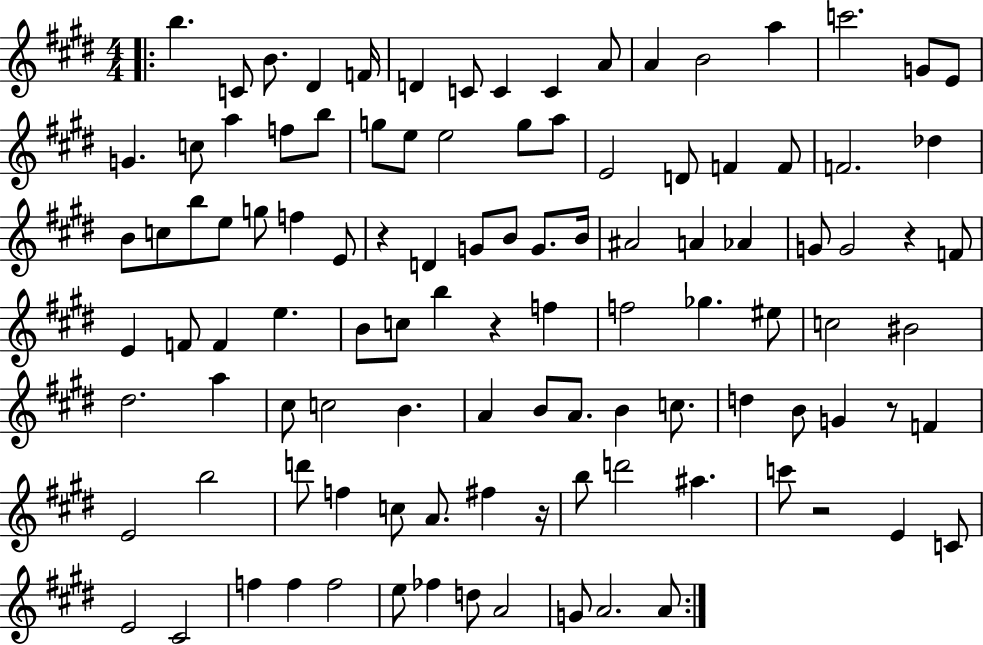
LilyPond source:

{
  \clef treble
  \numericTimeSignature
  \time 4/4
  \key e \major
  \repeat volta 2 { \bar ".|:" b''4. c'8 b'8. dis'4 f'16 | d'4 c'8 c'4 c'4 a'8 | a'4 b'2 a''4 | c'''2. g'8 e'8 | \break g'4. c''8 a''4 f''8 b''8 | g''8 e''8 e''2 g''8 a''8 | e'2 d'8 f'4 f'8 | f'2. des''4 | \break b'8 c''8 b''8 e''8 g''8 f''4 e'8 | r4 d'4 g'8 b'8 g'8. b'16 | ais'2 a'4 aes'4 | g'8 g'2 r4 f'8 | \break e'4 f'8 f'4 e''4. | b'8 c''8 b''4 r4 f''4 | f''2 ges''4. eis''8 | c''2 bis'2 | \break dis''2. a''4 | cis''8 c''2 b'4. | a'4 b'8 a'8. b'4 c''8. | d''4 b'8 g'4 r8 f'4 | \break e'2 b''2 | d'''8 f''4 c''8 a'8. fis''4 r16 | b''8 d'''2 ais''4. | c'''8 r2 e'4 c'8 | \break e'2 cis'2 | f''4 f''4 f''2 | e''8 fes''4 d''8 a'2 | g'8 a'2. a'8 | \break }
}